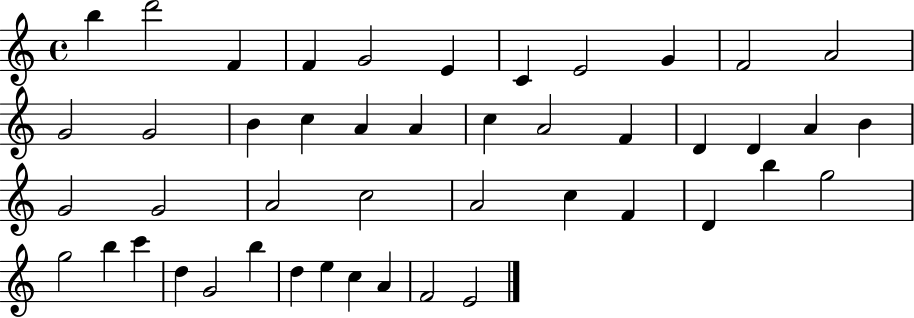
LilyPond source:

{
  \clef treble
  \time 4/4
  \defaultTimeSignature
  \key c \major
  b''4 d'''2 f'4 | f'4 g'2 e'4 | c'4 e'2 g'4 | f'2 a'2 | \break g'2 g'2 | b'4 c''4 a'4 a'4 | c''4 a'2 f'4 | d'4 d'4 a'4 b'4 | \break g'2 g'2 | a'2 c''2 | a'2 c''4 f'4 | d'4 b''4 g''2 | \break g''2 b''4 c'''4 | d''4 g'2 b''4 | d''4 e''4 c''4 a'4 | f'2 e'2 | \break \bar "|."
}